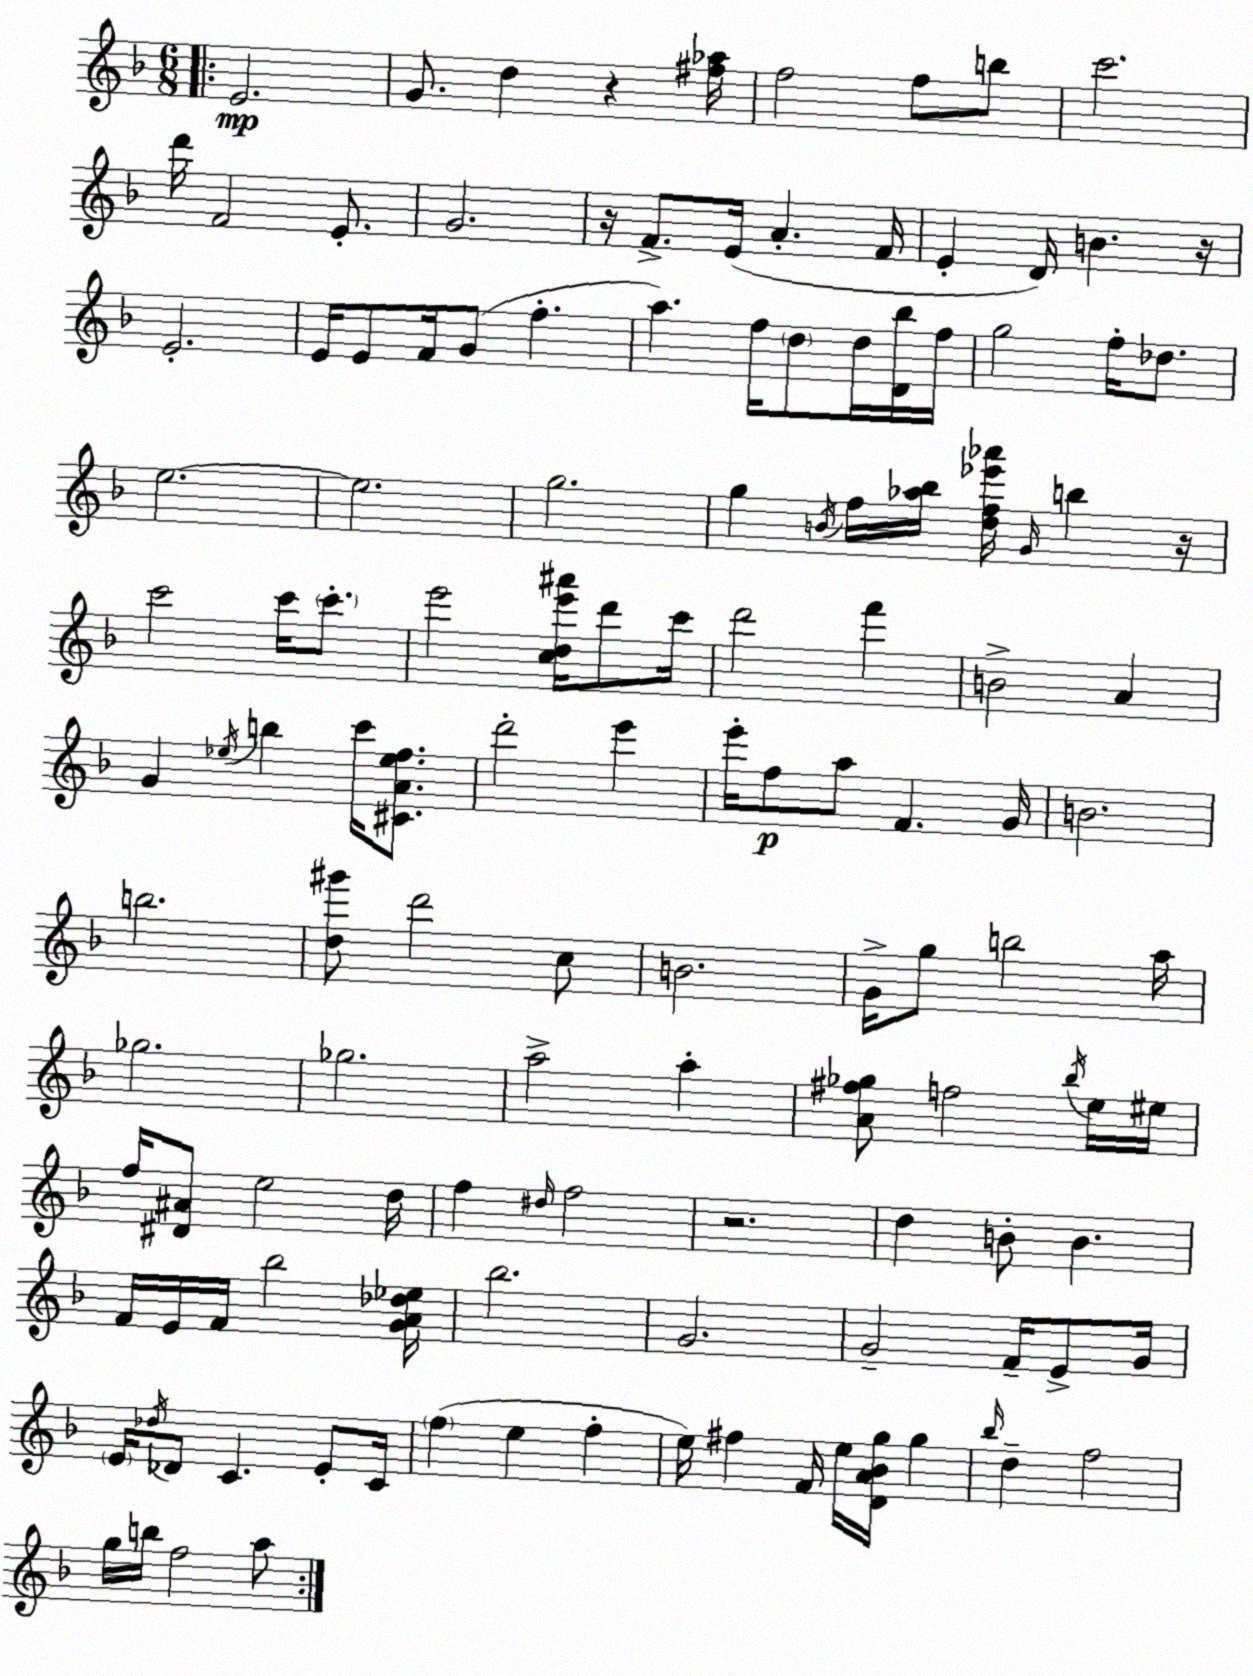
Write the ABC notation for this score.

X:1
T:
M:6/8
L:1/8
K:Dm
|: !mp!E6 | G3/2 d2 z2 [^f_a]/2 | f4 f =b | c'6 |
d'/2 F4 .E3/2 | G6 | z/2 !accent!F3/2 (E/2 .A3 F/2 | .E2 D/2) =B3 z/2 |
.E6 | E/2 E F/2 (G .f3 | a3) f/2 d d/2 [Db]/2 f/2 | g4 .f/2 _d3/2 |
e6- | e6 | g6 | g2 {/=B/2} f/2 [_a_b]/2 [df_e'_a']/2 {G/2} =b2 z/2 |
c'4 c'/2 .c'3/2 | e'4 [cde'^a']/2 d' c'/2 | d'4 f'2 | !accent!=B4 A2 |
G2 {/_e/2} =b2 c'/2 [^CA_ef]3/2 | .d'4 e'2 | .e'/2 !p!f a F3 G/2 | =B6 |
=b6 | [d^g'] d'4 c | =B6 | !accent!G/2 g =b4 a/2 |
_g6 | _g6 | !accent!a4 .a2 | [A^f_g] =f4 {/b/2} e/2 ^e/2 |
f/2 [^D^A] e4 =d/2 | f2 {^d/2} f4 | z6 | d2 .=B =B3 |
F/2 E/2 F/2 b4 [GA_d_e]/2 | b6 | G6 | !tenuto!G4 !tenuto!F/2 !accent!E G/2 |
E/2 {/_d/2} _D C3 .E C/2 | (f2 e2 .f2 | e/2) ^f2 =F/2 e/2 [DABg]/2 g2 | {b/2} !tenuto!d2 f4 |
g/2 =b/2 f4 a :|